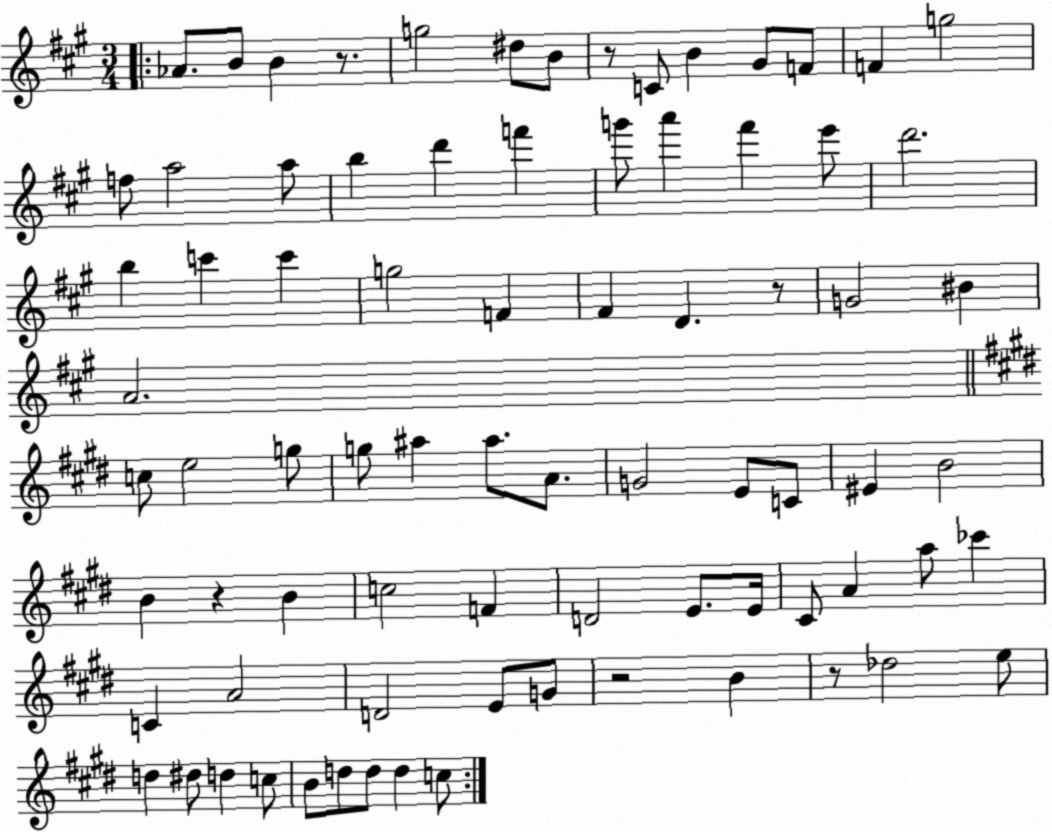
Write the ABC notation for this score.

X:1
T:
M:3/4
L:1/8
K:A
|: _A3/2 B B2 z3/2 | =g4 ^d B | z =C B2 G =F | =F2 =g4 |
=f a4 a | b2 d'2 =f'2 | =g' a'2 f'2 e' | d'6 |
b2 =c'2 =c'2 | =g4 =F2 | F2 D3 z | =G4 ^B2 |
A6 ||
K:E
=c e4 =g | =g ^a2 ^a3/2 =A3/2 | =G4 E =C | ^E2 B4 |
B2 z2 B2 | =c4 =F2 | =D4 E3/2 E/2 | C A2 a _c'2 |
=C2 A4 | =D4 E =G | z4 B2 | z _d4 e |
=d2 ^d =d2 =c | B =d =d =d2 =c :|